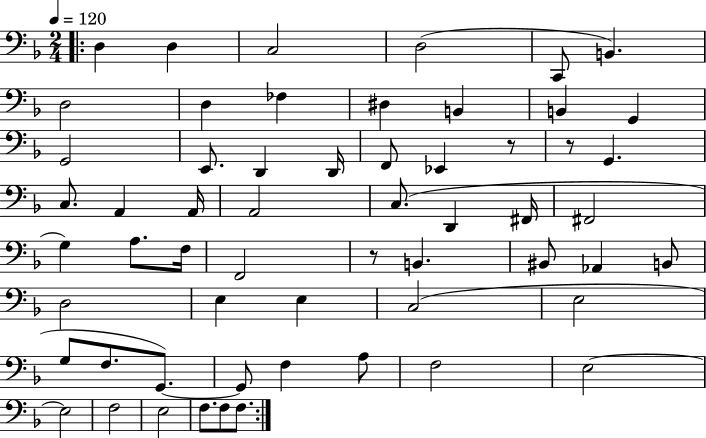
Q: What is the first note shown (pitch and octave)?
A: D3